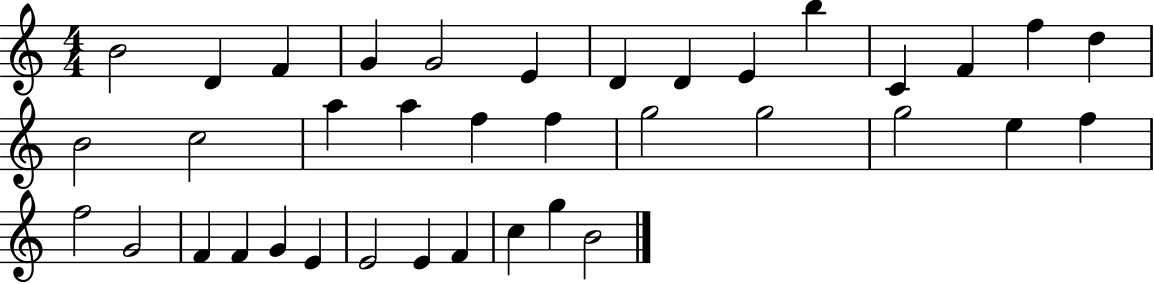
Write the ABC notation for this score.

X:1
T:
M:4/4
L:1/8
K:C
B4 D2 F2 | G2 G4 E2 | D2 D2 E2 b2 | C2 F2 f2 d2 |
B4 c4 | a2 a2 f2 f2 | g4 g4 | g4 e2 f2 |
f4 G4 | F2 F2 G2 E2 | E4 E2 F2 | c2 g2 B4 |]